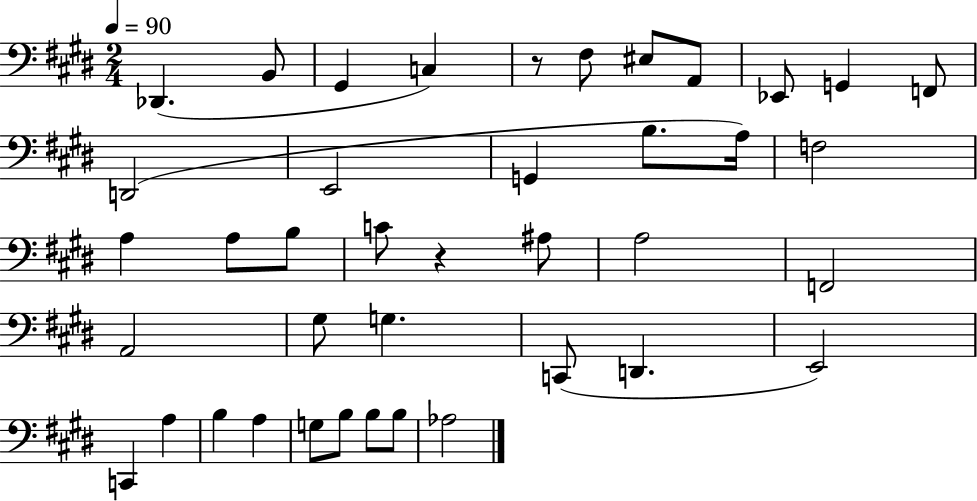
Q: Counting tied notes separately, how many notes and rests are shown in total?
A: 40